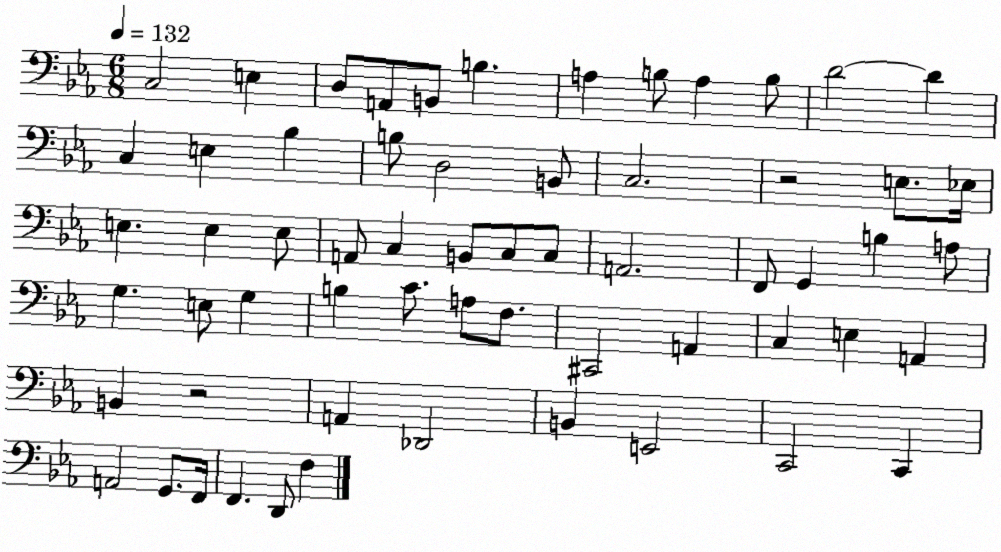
X:1
T:
M:6/8
L:1/8
Q:1/4=132
K:Eb clef=bass
C,4 =E,2 | D, =A,, =B,, =B,3 | =A,2 =B, =A,2 =B, | D4- D2 |
C,2 =E,2 B,2 | =B, D,4 =B,, | C,6 | z4 =E,3/2 _E,/2 |
=E,3 =E,2 =E, | =A,, C,2 =B,, C, C, | =A,,6 | F,, G,,2 =B,2 =A, |
G,3 =E, G,2 | =B,2 C3/2 =A, F,3/2 | ^C,,4 =A,,2 | C,2 =E,2 =A,,2 |
=B,,2 z4 | =A,,2 _D,,4 | =B,,2 =E,,4 | C,,4 C,,2 |
=A,,4 G,,3/2 F,,/2 | F,,3 D,, F,2 |]